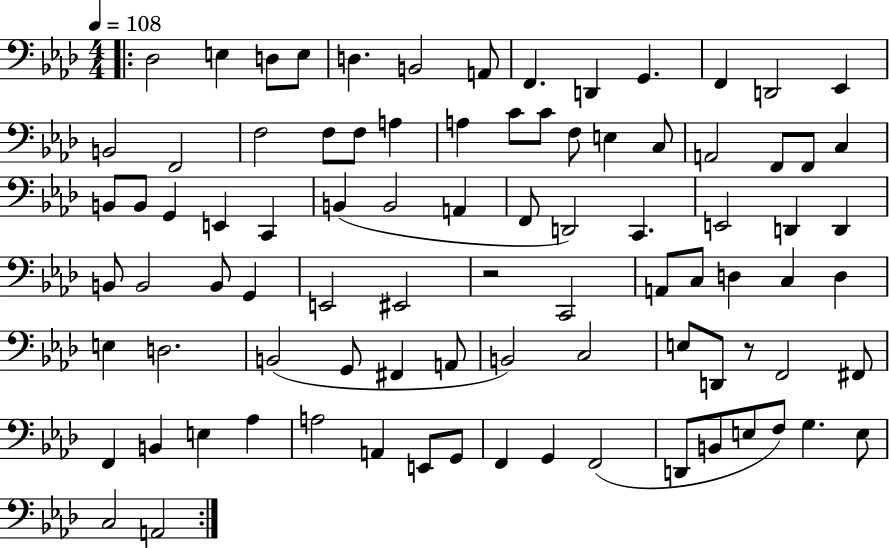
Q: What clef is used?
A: bass